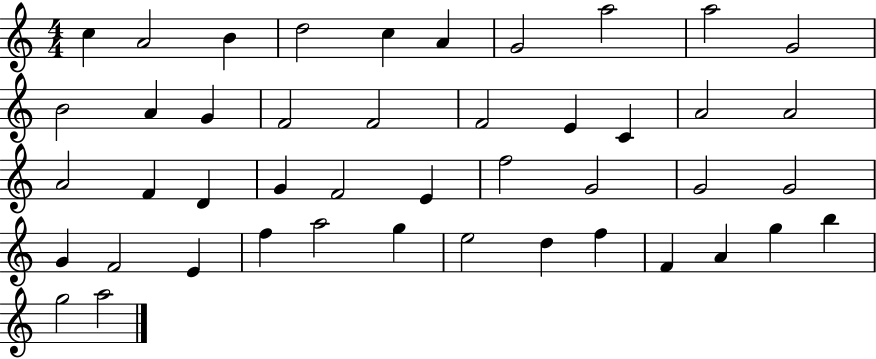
C5/q A4/h B4/q D5/h C5/q A4/q G4/h A5/h A5/h G4/h B4/h A4/q G4/q F4/h F4/h F4/h E4/q C4/q A4/h A4/h A4/h F4/q D4/q G4/q F4/h E4/q F5/h G4/h G4/h G4/h G4/q F4/h E4/q F5/q A5/h G5/q E5/h D5/q F5/q F4/q A4/q G5/q B5/q G5/h A5/h